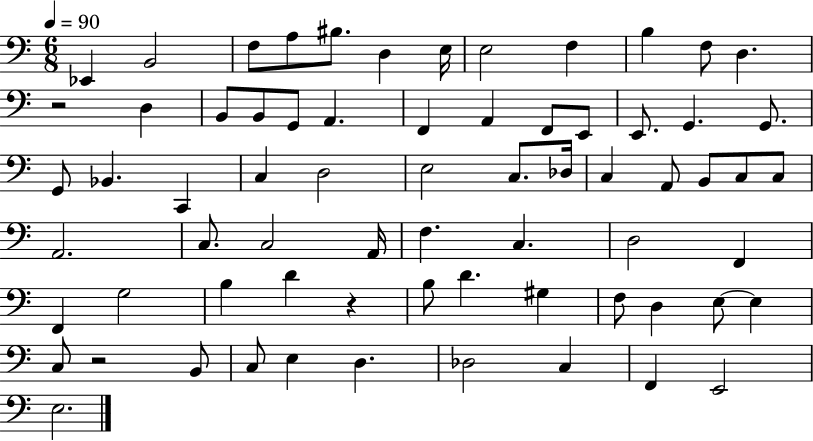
{
  \clef bass
  \numericTimeSignature
  \time 6/8
  \key c \major
  \tempo 4 = 90
  ees,4 b,2 | f8 a8 bis8. d4 e16 | e2 f4 | b4 f8 d4. | \break r2 d4 | b,8 b,8 g,8 a,4. | f,4 a,4 f,8 e,8 | e,8. g,4. g,8. | \break g,8 bes,4. c,4 | c4 d2 | e2 c8. des16 | c4 a,8 b,8 c8 c8 | \break a,2. | c8. c2 a,16 | f4. c4. | d2 f,4 | \break f,4 g2 | b4 d'4 r4 | b8 d'4. gis4 | f8 d4 e8~ e4 | \break c8 r2 b,8 | c8 e4 d4. | des2 c4 | f,4 e,2 | \break e2. | \bar "|."
}